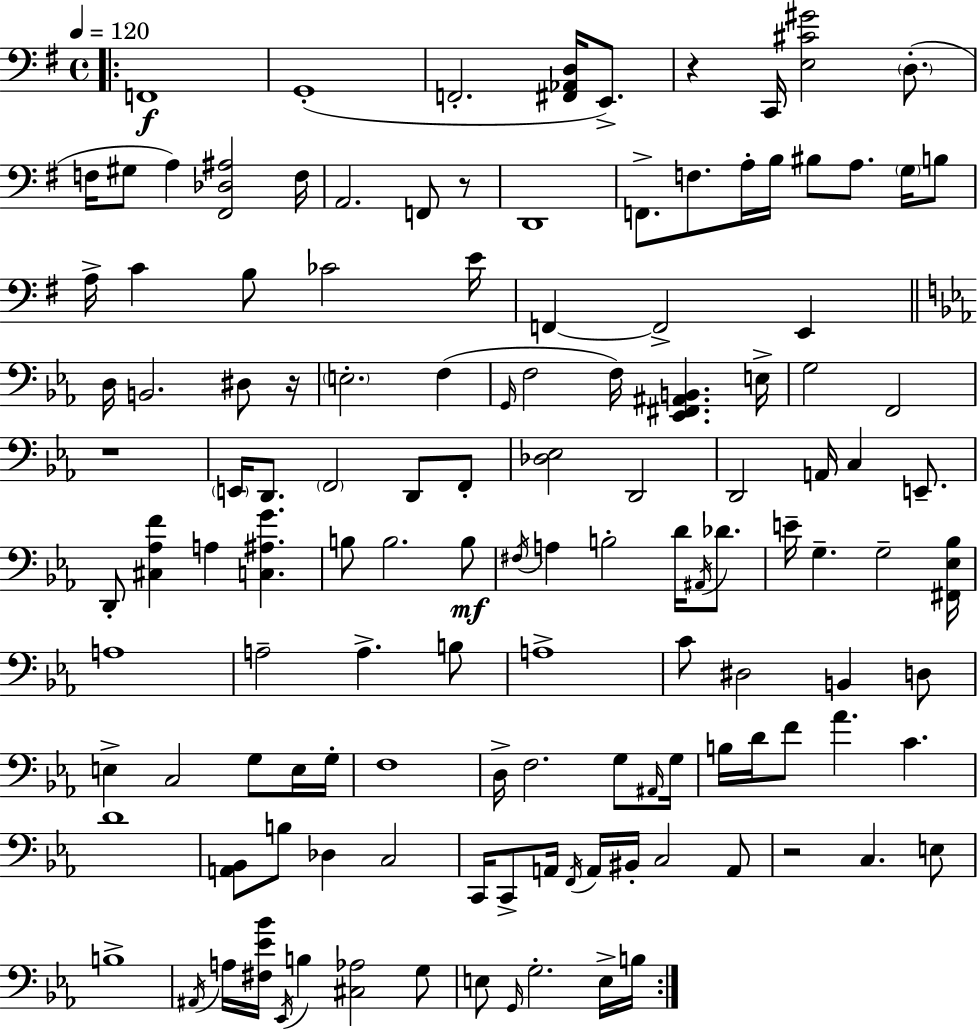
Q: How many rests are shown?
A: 5